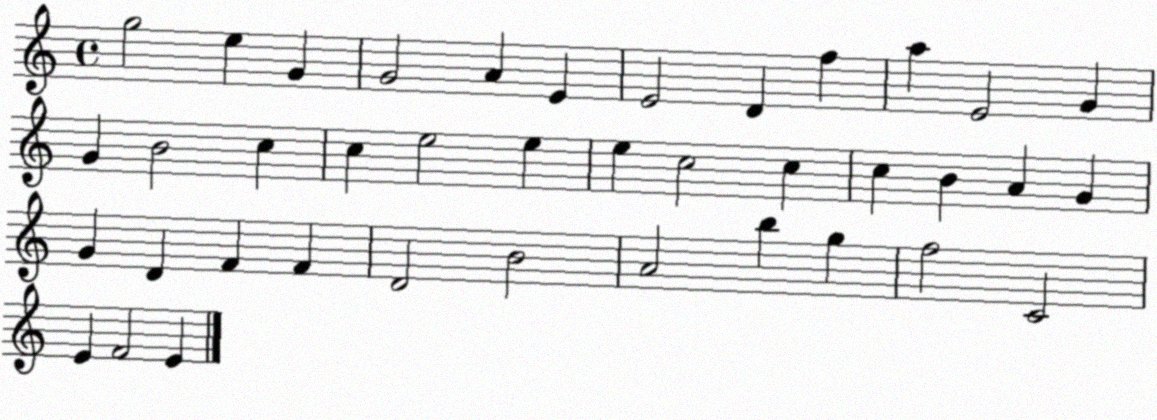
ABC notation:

X:1
T:
M:C
L:1/8
K:C
g4 e2 G2 | G4 A2 E2 | E4 D2 f2 | a2 E4 G2 |
G2 B4 c2 | c2 e4 e2 | e2 c4 c2 | c2 B2 A2 G2 |
G2 D2 F2 F2 | D4 B4 | A4 b2 g2 | f4 C4 |
E2 F4 E2 |]